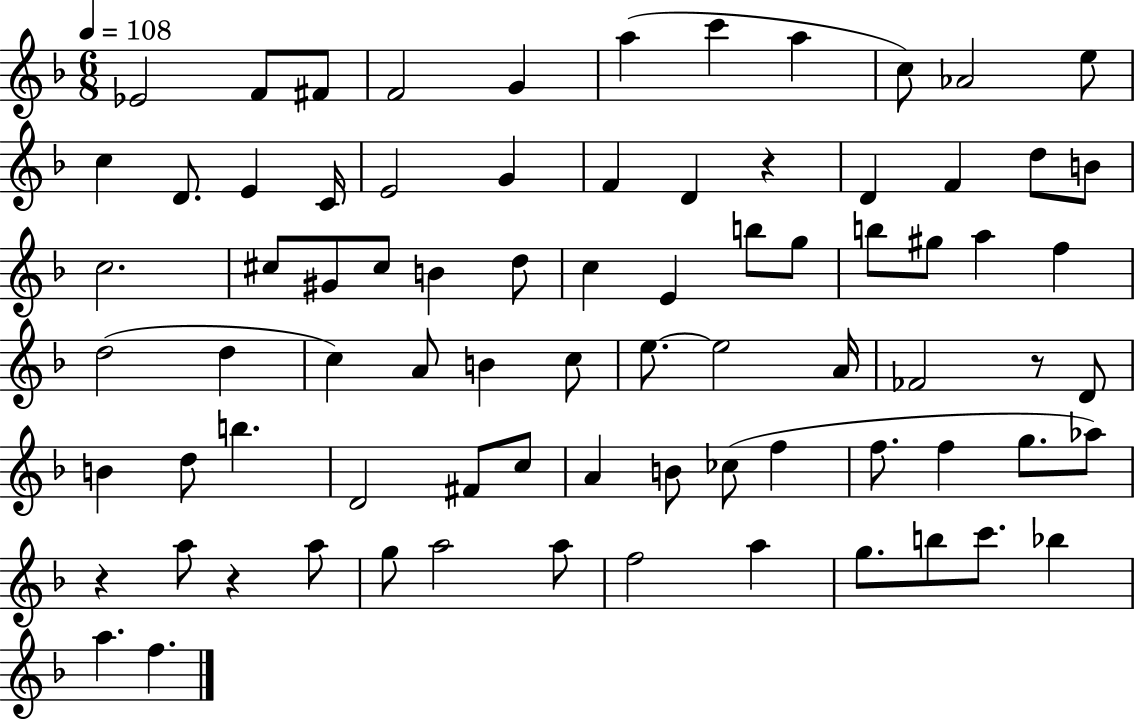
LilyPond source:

{
  \clef treble
  \numericTimeSignature
  \time 6/8
  \key f \major
  \tempo 4 = 108
  ees'2 f'8 fis'8 | f'2 g'4 | a''4( c'''4 a''4 | c''8) aes'2 e''8 | \break c''4 d'8. e'4 c'16 | e'2 g'4 | f'4 d'4 r4 | d'4 f'4 d''8 b'8 | \break c''2. | cis''8 gis'8 cis''8 b'4 d''8 | c''4 e'4 b''8 g''8 | b''8 gis''8 a''4 f''4 | \break d''2( d''4 | c''4) a'8 b'4 c''8 | e''8.~ e''2 a'16 | fes'2 r8 d'8 | \break b'4 d''8 b''4. | d'2 fis'8 c''8 | a'4 b'8 ces''8( f''4 | f''8. f''4 g''8. aes''8) | \break r4 a''8 r4 a''8 | g''8 a''2 a''8 | f''2 a''4 | g''8. b''8 c'''8. bes''4 | \break a''4. f''4. | \bar "|."
}